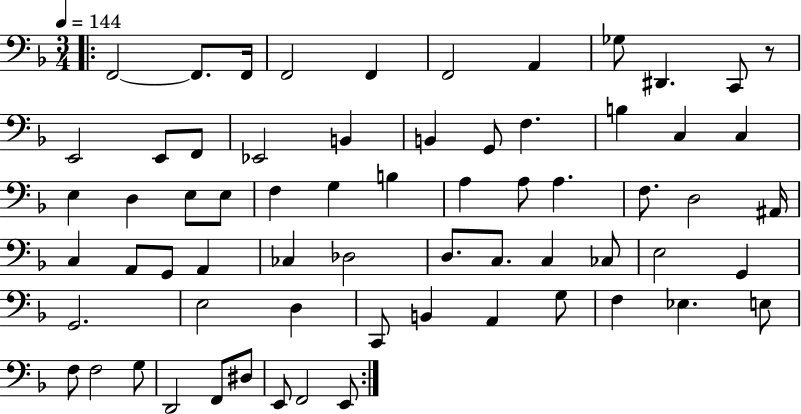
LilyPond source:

{
  \clef bass
  \numericTimeSignature
  \time 3/4
  \key f \major
  \tempo 4 = 144
  \repeat volta 2 { \bar ".|:" f,2~ f,8. f,16 | f,2 f,4 | f,2 a,4 | ges8 dis,4. c,8 r8 | \break e,2 e,8 f,8 | ees,2 b,4 | b,4 g,8 f4. | b4 c4 c4 | \break e4 d4 e8 e8 | f4 g4 b4 | a4 a8 a4. | f8. d2 ais,16 | \break c4 a,8 g,8 a,4 | ces4 des2 | d8. c8. c4 ces8 | e2 g,4 | \break g,2. | e2 d4 | c,8 b,4 a,4 g8 | f4 ees4. e8 | \break f8 f2 g8 | d,2 f,8 dis8 | e,8 f,2 e,8 | }
}